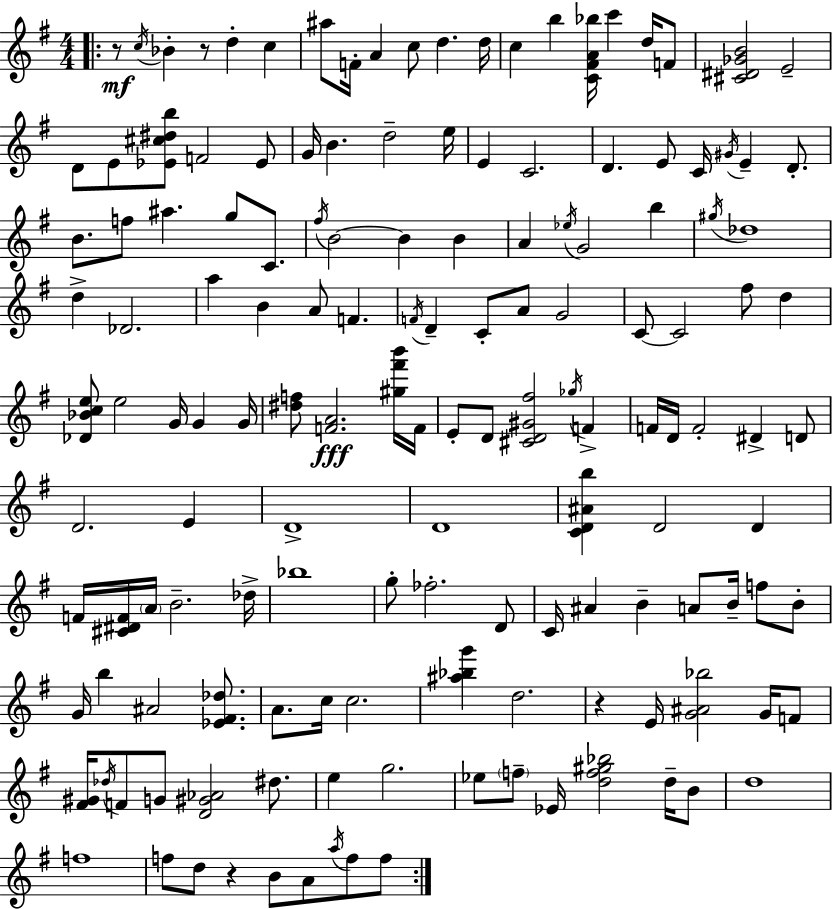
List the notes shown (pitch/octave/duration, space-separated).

R/e {C5/s} Bb4/q R/e D5/q C5/q A#5/e F4/s A4/q C5/e D5/q. D5/s C5/q B5/q [C4,F#4,A4,Bb5]/s C6/q D5/s F4/e [C#4,D#4,Gb4,B4]/h E4/h D4/e E4/e [Eb4,C#5,D#5,B5]/e F4/h Eb4/e G4/s B4/q. D5/h E5/s E4/q C4/h. D4/q. E4/e C4/s {G#4/s} E4/q D4/e. B4/e. F5/e A#5/q. G5/e C4/e. {F#5/s} B4/h B4/q B4/q A4/q {Eb5/s} G4/h B5/q {G#5/s} Db5/w D5/q Db4/h. A5/q B4/q A4/e F4/q. {F4/s} D4/q C4/e A4/e G4/h C4/e C4/h F#5/e D5/q [Db4,Bb4,C5,E5]/e E5/h G4/s G4/q G4/s [D#5,F5]/e [F4,A4]/h. [G#5,F#6,B6]/s F4/s E4/e D4/e [C#4,D4,G#4,F#5]/h {Gb5/s} F4/q F4/s D4/s F4/h D#4/q D4/e D4/h. E4/q D4/w D4/w [C4,D4,A#4,B5]/q D4/h D4/q F4/s [C#4,D#4,F4]/s A4/s B4/h. Db5/s Bb5/w G5/e Fb5/h. D4/e C4/s A#4/q B4/q A4/e B4/s F5/e B4/e G4/s B5/q A#4/h [Eb4,F#4,Db5]/e. A4/e. C5/s C5/h. [A#5,Bb5,G6]/q D5/h. R/q E4/s [G4,A#4,Bb5]/h G4/s F4/e [F#4,G#4]/s {Db5/s} F4/e G4/e [D4,G#4,Ab4]/h D#5/e. E5/q G5/h. Eb5/e F5/e Eb4/s [D5,F5,G#5,Bb5]/h D5/s B4/e D5/w F5/w F5/e D5/e R/q B4/e A4/e {A5/s} F5/e F5/e